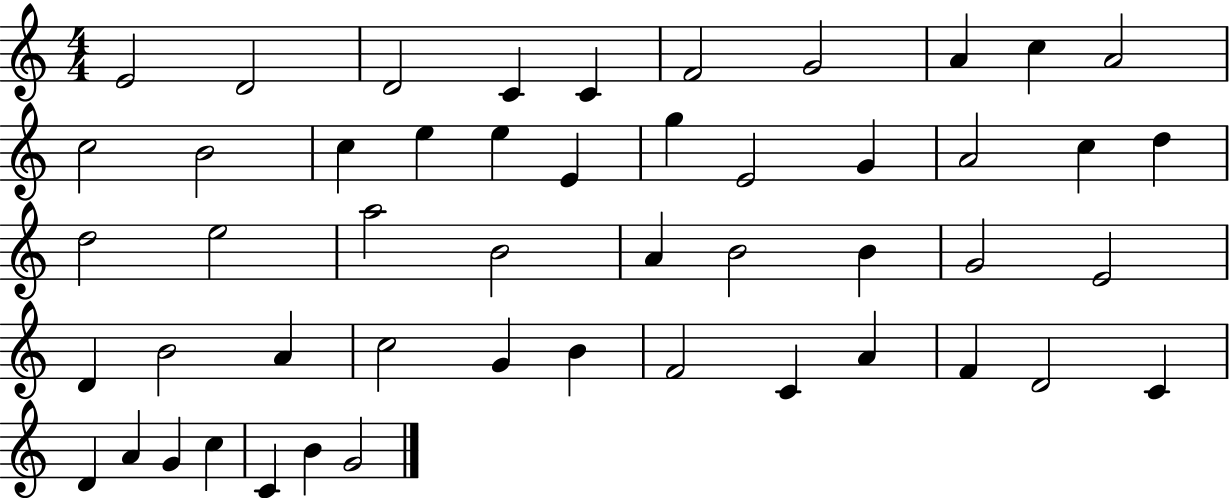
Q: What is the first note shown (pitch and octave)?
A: E4